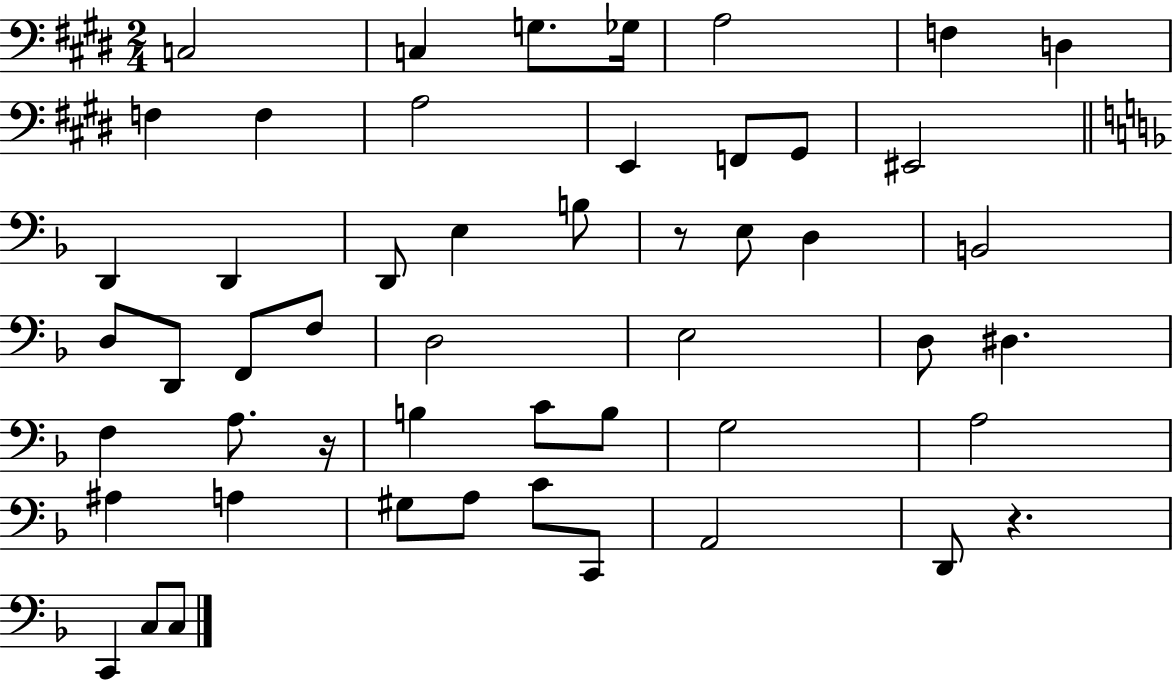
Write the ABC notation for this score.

X:1
T:
M:2/4
L:1/8
K:E clef=bass
=C,4 | =C,2 =G,3/2 _G,/2 | A,4 | =F,2 =D,2 |
=F,2 =F,2 | A,4 | E,,2 =F,, G,, | ^E,,4 ||
K:F clef=bass
D,,2 D,,2 | D,, E,2 =B, | z E, D,2 | =B,,4 |
D, D,, F,, F, | D,4 | E,4 | D, ^D,3 |
F,2 A,3/2 z/2 | =B,2 C =B, | G,4 | A,4 |
^A,2 =A,2 | ^G, A, C C,, | A,,4 | D,, z3 |
C,,2 C, C, |]